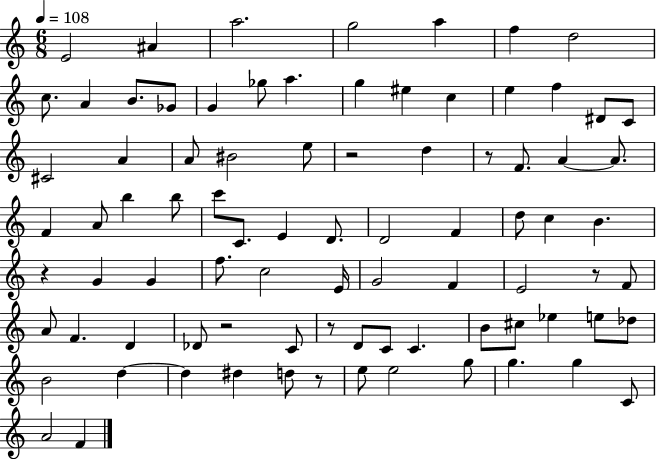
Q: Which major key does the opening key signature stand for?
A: C major